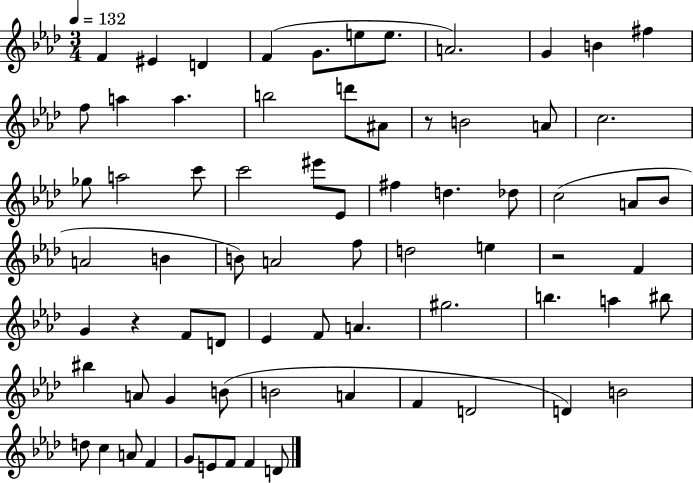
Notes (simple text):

F4/q E#4/q D4/q F4/q G4/e. E5/e E5/e. A4/h. G4/q B4/q F#5/q F5/e A5/q A5/q. B5/h D6/e A#4/e R/e B4/h A4/e C5/h. Gb5/e A5/h C6/e C6/h E#6/e Eb4/e F#5/q D5/q. Db5/e C5/h A4/e Bb4/e A4/h B4/q B4/e A4/h F5/e D5/h E5/q R/h F4/q G4/q R/q F4/e D4/e Eb4/q F4/e A4/q. G#5/h. B5/q. A5/q B#5/e B#5/q A4/e G4/q B4/e B4/h A4/q F4/q D4/h D4/q B4/h D5/e C5/q A4/e F4/q G4/e E4/e F4/e F4/q D4/e